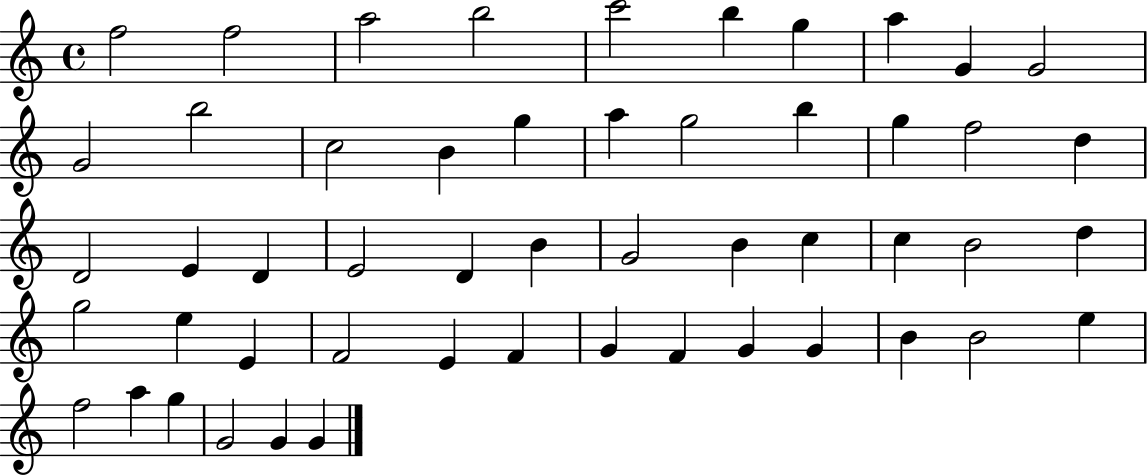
F5/h F5/h A5/h B5/h C6/h B5/q G5/q A5/q G4/q G4/h G4/h B5/h C5/h B4/q G5/q A5/q G5/h B5/q G5/q F5/h D5/q D4/h E4/q D4/q E4/h D4/q B4/q G4/h B4/q C5/q C5/q B4/h D5/q G5/h E5/q E4/q F4/h E4/q F4/q G4/q F4/q G4/q G4/q B4/q B4/h E5/q F5/h A5/q G5/q G4/h G4/q G4/q